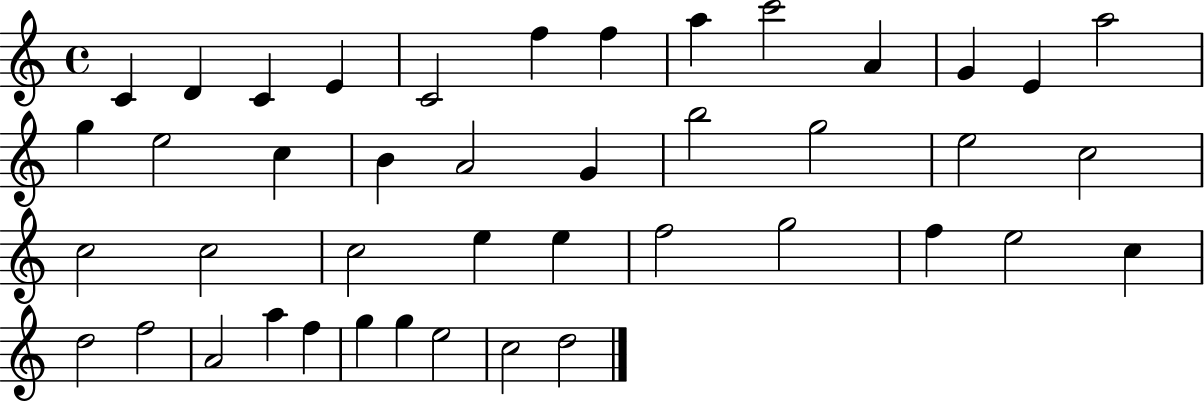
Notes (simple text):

C4/q D4/q C4/q E4/q C4/h F5/q F5/q A5/q C6/h A4/q G4/q E4/q A5/h G5/q E5/h C5/q B4/q A4/h G4/q B5/h G5/h E5/h C5/h C5/h C5/h C5/h E5/q E5/q F5/h G5/h F5/q E5/h C5/q D5/h F5/h A4/h A5/q F5/q G5/q G5/q E5/h C5/h D5/h